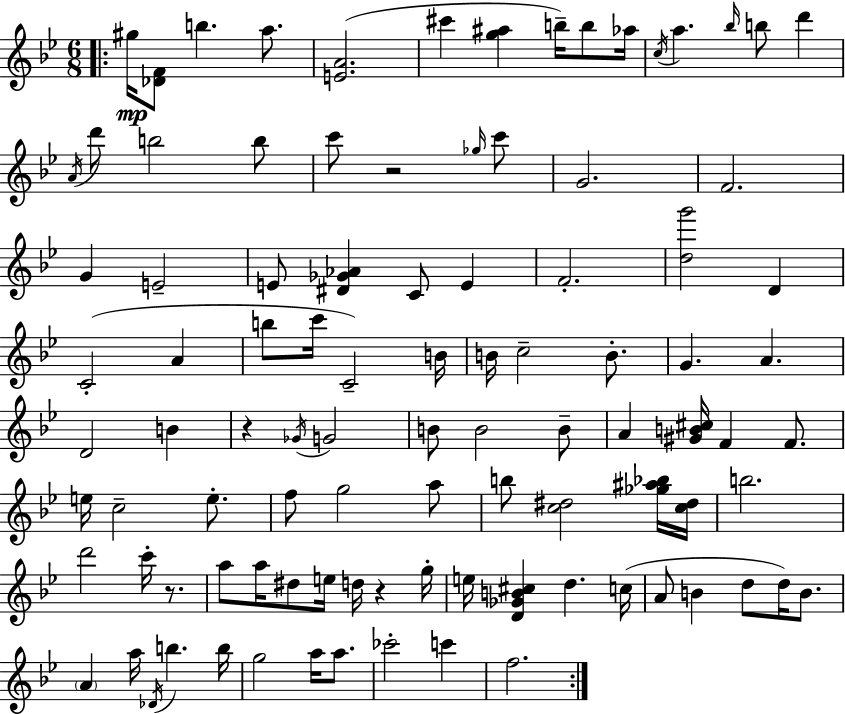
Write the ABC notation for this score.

X:1
T:
M:6/8
L:1/8
K:Gm
|: !mp!^g/2 [_DF] =b3 a3/2 | ([=EA]6 | ^c'2 [g^a]2 !tenuto!=b/2) =b _a/2 | {/c/2} a3 {b/2} =b d'2 |
{/A/2} d' =b4 =b | c' z4 {_g/2} c' | G6 | F6 |
G2 !tenuto!=E4 | =E [^D_G_A]2 C =E2 | .F6 | [dg']4 D2 |
(.C4 A2 | =b c'/2 !tenuto!C4) =B/2 | =B/2 !tenuto!c4 .=B3/2 | G3 A3 |
D4 =B2 | z2 {/_G/2} =G4 | =B =B4 !tenuto!=B | A2 [^G=B^c]/2 F2 F3/2 |
=e/2 !tenuto!c4 .=e3/2 | f g4 a | =b [c^d]4 [_g^a_b]/2 [c^d]/2 | =b6 |
d'4 .c'/2 z3/2 | a a/2 ^d =e/2 =d/2 z2 .g/2 | =e/2 [D_G=B^c]2 d3 (=c/2 | A =B2 d d/2) =B3/2 |
A2 a/2 {/_D/2} =b3 =b/2 | g4 a/2 a3/2 | ._c'4 =c'2 | f6 :|